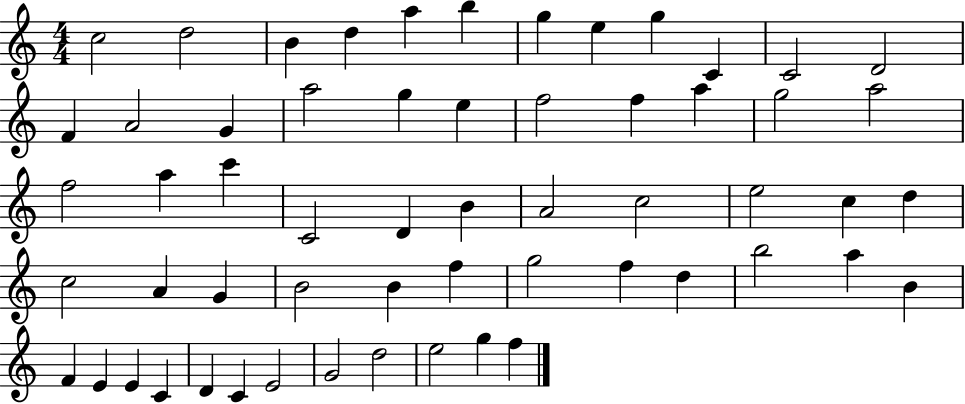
C5/h D5/h B4/q D5/q A5/q B5/q G5/q E5/q G5/q C4/q C4/h D4/h F4/q A4/h G4/q A5/h G5/q E5/q F5/h F5/q A5/q G5/h A5/h F5/h A5/q C6/q C4/h D4/q B4/q A4/h C5/h E5/h C5/q D5/q C5/h A4/q G4/q B4/h B4/q F5/q G5/h F5/q D5/q B5/h A5/q B4/q F4/q E4/q E4/q C4/q D4/q C4/q E4/h G4/h D5/h E5/h G5/q F5/q